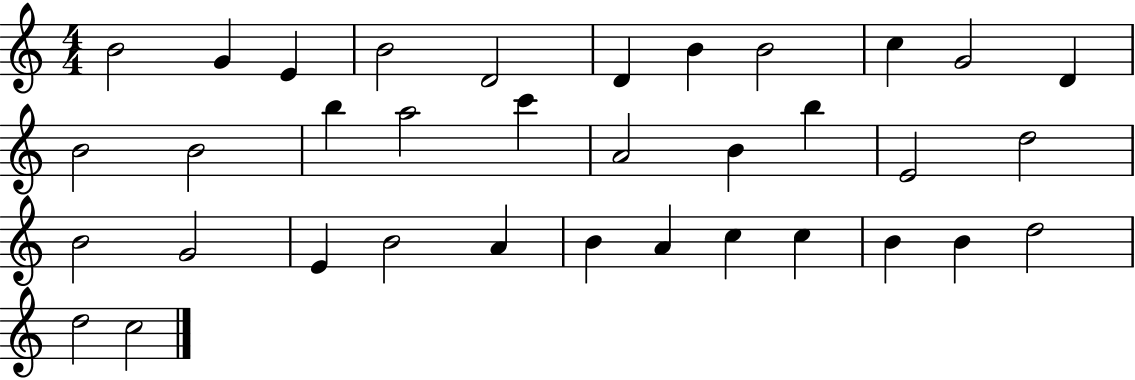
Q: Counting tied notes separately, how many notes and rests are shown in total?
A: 35